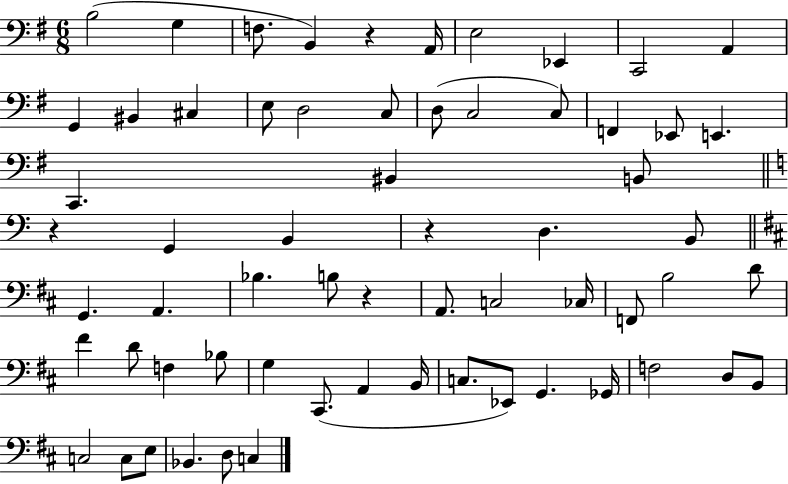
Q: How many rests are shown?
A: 4